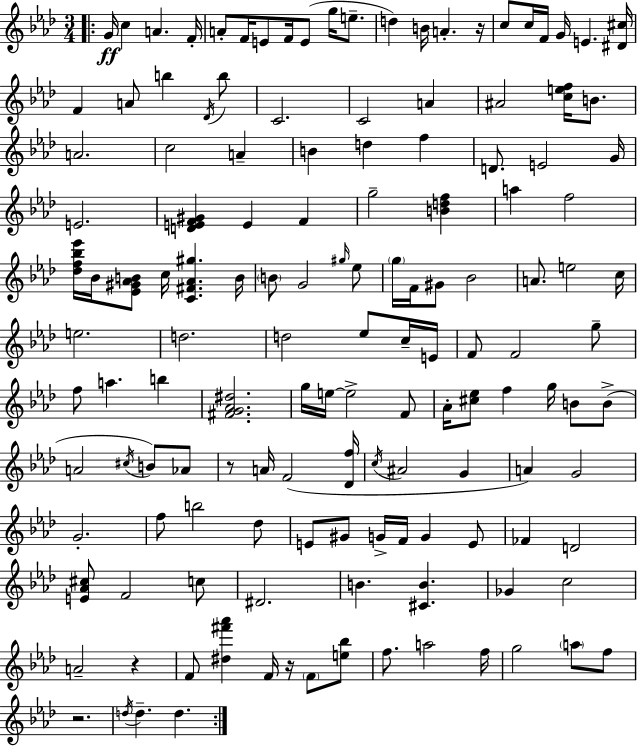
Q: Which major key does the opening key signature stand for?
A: Ab major